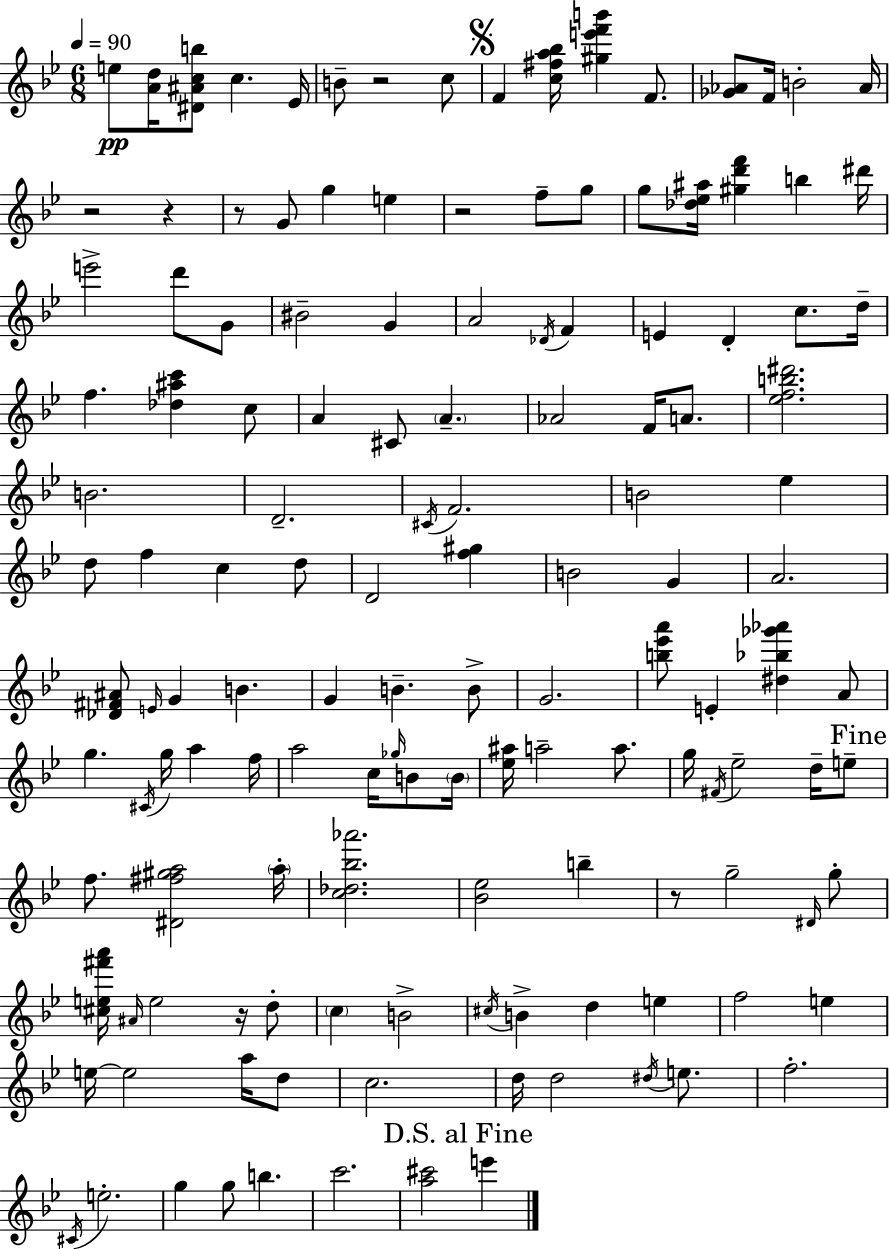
X:1
T:
M:6/8
L:1/8
Q:1/4=90
K:Bb
!pp!=e [Ad]/2 [^D^Ac=b] c3 _E/2 | !tenuto!=B z4 c !segno!| F2 [c^fab]/2 [^g=e'=f'=b']2 =F3/2 | [_G_A] F/2 .=B4 _A/2 |
z4 z2 | z G g2 =e2 | z4 !tenuto!f g | g [_de^a]/2 [^g=d'f']2 =b2 ^d'/2 |
!accent!=e'4 d' G | !tenuto!^B4 G2 | A4 {/_D/2} F2 | =E2 .D2 c3/2 !tenuto!d/2 |
f3 [_d^ac']2 c | A2 ^C !tenuto!A3 | _A4 F/2 =A3/2 | [ef=b^d']6 |
=B6 | !tenuto!D6 | {/^C/2} F6 | =B4 e2 |
d f2 c2 d | D4 [f^g]2 | =B4 G2 | A6 |
[_D^F^A] {=E/2} G2 =B3 | G2 !tenuto!=B3 !accent!=B | G6 | [=be'a'] .=E2 [^d_b_g'_a']2 =A |
g3 {/^C/2} g/2 a2 f/2 | a4 c/2 {_g/2} =B =B/2 | [e^a]/2 !tenuto!=a4 =a3/2 | g/2 {/^F/2} !tenuto!e4 !tenuto!d/2 !tenuto!=e "^Fine"|
f3/2 [^D^f^ga]4 .a/2 | [c_db_a']6 | [Be]4 !tenuto!=b2 | z !tenuto!g4 {^D/2} .g |
[^c=e^f'a']/2 {^A/2} =e4 z/2 .d | c2 !accent!=B4 | {/^c/2} !accent!=B2 d2 =e2 | f4 =e2 |
=e/2- =e4 a/2 d | c6 | d/2 d4 {/^d/2} =e3/2 | .f6 |
{/^C/2} .=e6 | g2 g =b3 | c'6 | [a^c']4 =e'2 "^D.S. al Fine"|]